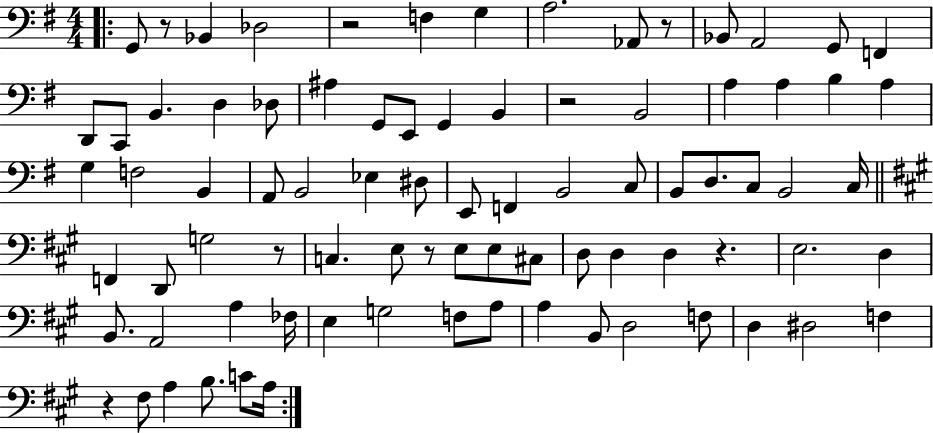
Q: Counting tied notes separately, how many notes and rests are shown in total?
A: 83